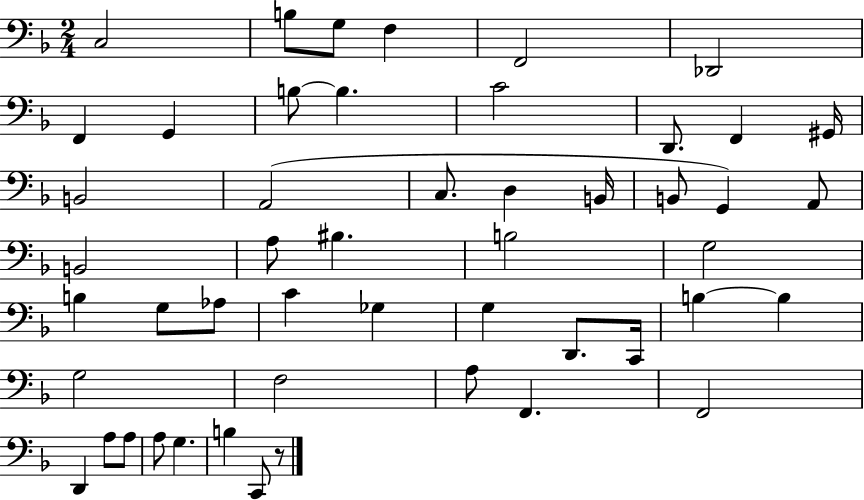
X:1
T:
M:2/4
L:1/8
K:F clef=bass
C,4 | =B, G, F,2 | F,,4 | _D,,4 |
F,,2 G,,2 | =B,- =B,3 | C4 | D,,3/2 F,,2 ^G,,/2 |
=B,,4 | (A,,4 | C,3/2 D,2 =B,,/2 | =B,, G,,2) A,, |
=B,,4 | A, ^B,3 | =B,4 | G,4 |
=B,2 G, _A, | C2 _G,2 | G,2 D,,3/2 C,,/2 | =B,2- =B,2 |
G,4 | F,4 | A, F,,3 | F,,4 |
D,,2 A, A, | A, G,3 | =B,2 C,, z |]